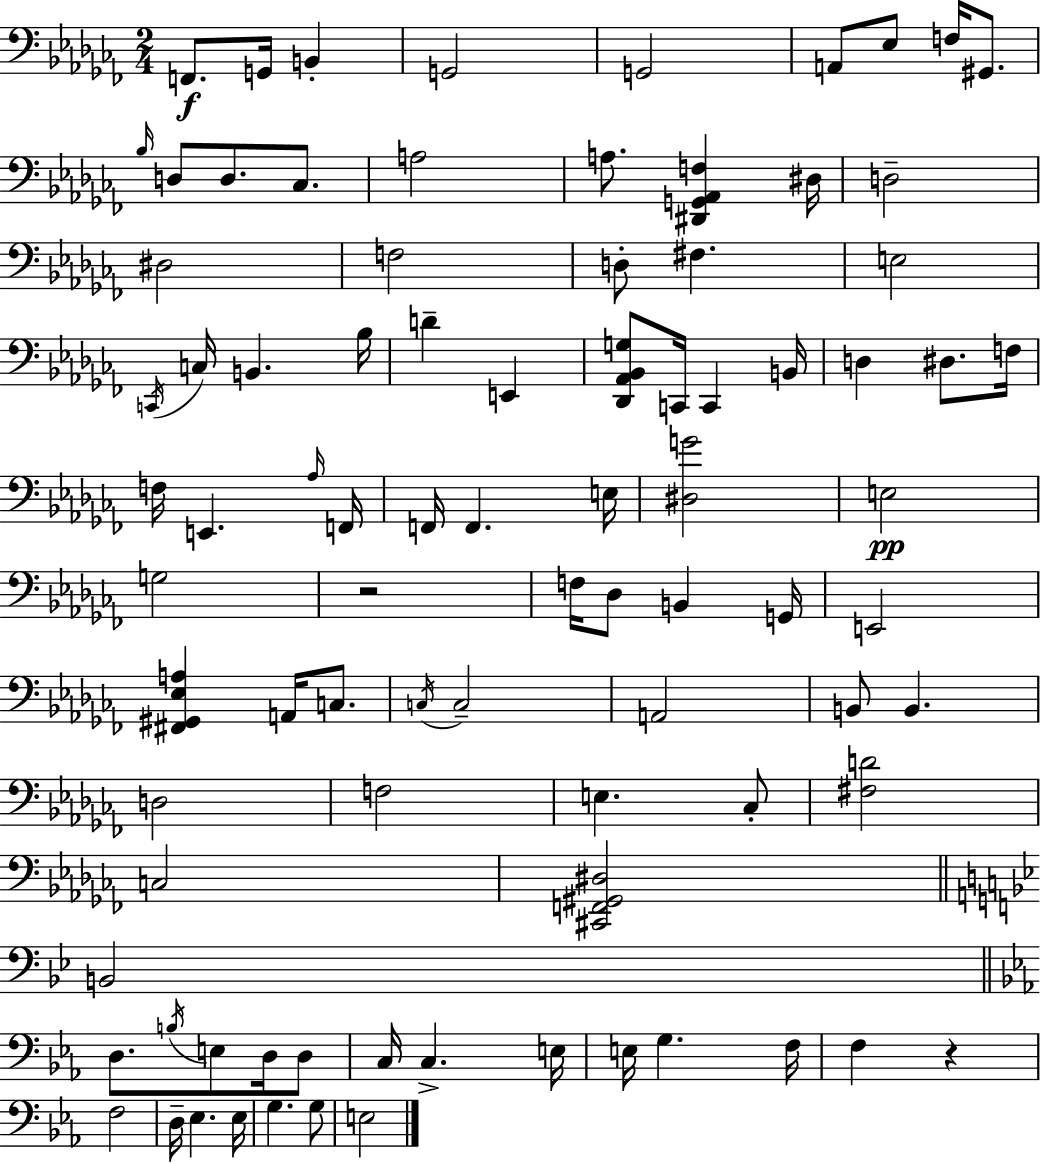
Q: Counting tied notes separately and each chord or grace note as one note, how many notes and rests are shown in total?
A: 88